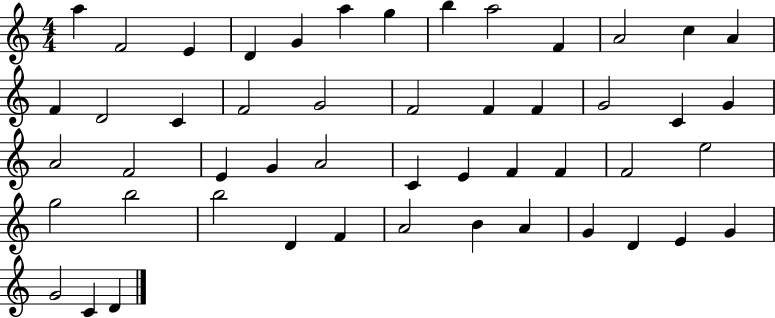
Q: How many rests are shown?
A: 0